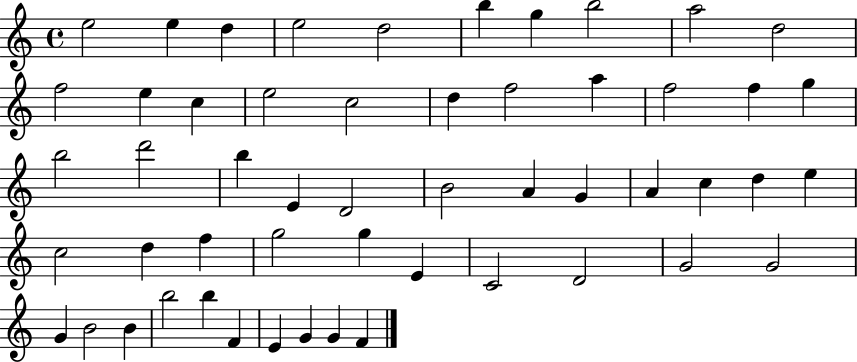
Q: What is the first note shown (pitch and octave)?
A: E5